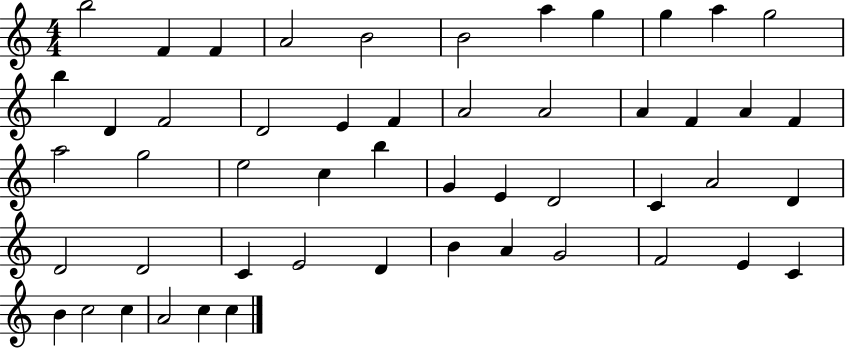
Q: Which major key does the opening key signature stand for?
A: C major